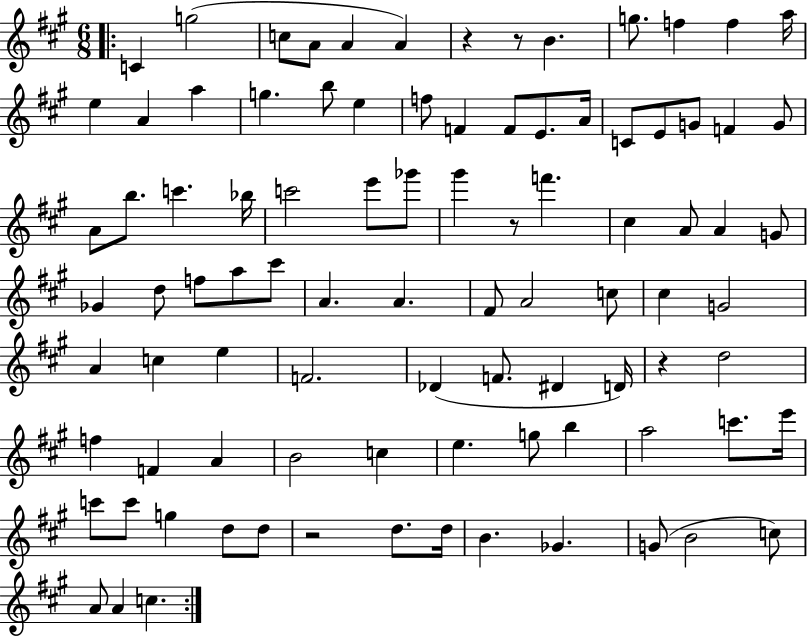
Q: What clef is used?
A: treble